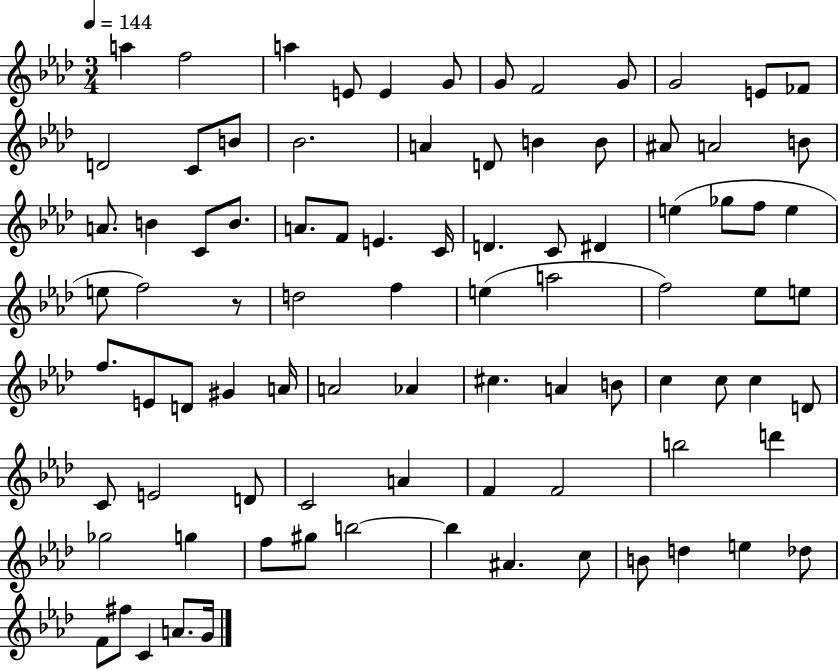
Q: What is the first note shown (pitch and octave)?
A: A5